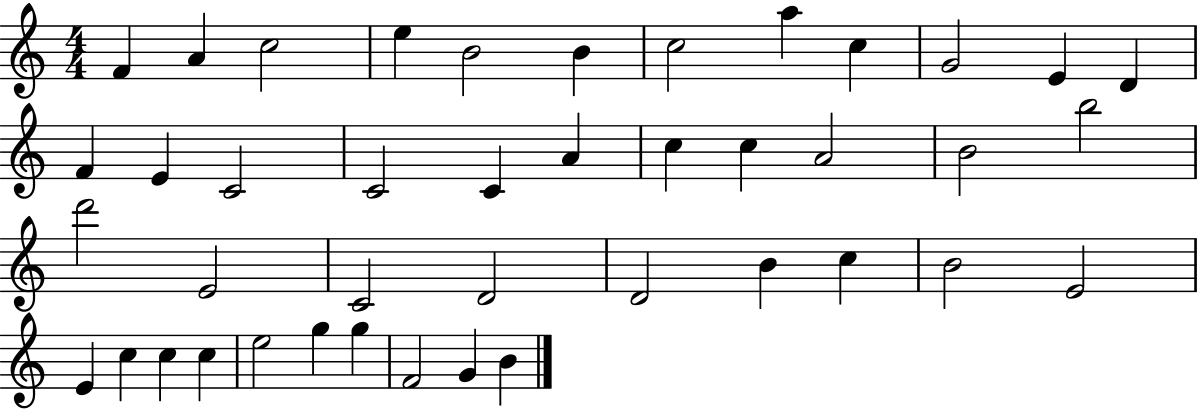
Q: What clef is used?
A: treble